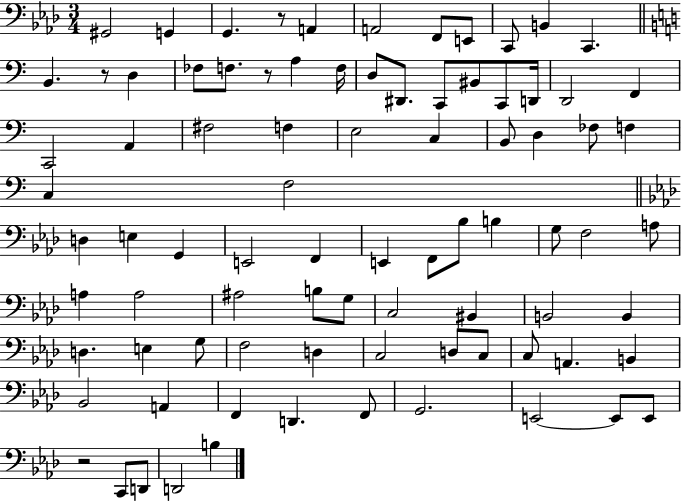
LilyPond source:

{
  \clef bass
  \numericTimeSignature
  \time 3/4
  \key aes \major
  gis,2 g,4 | g,4. r8 a,4 | a,2 f,8 e,8 | c,8 b,4 c,4. | \break \bar "||" \break \key c \major b,4. r8 d4 | fes8 f8. r8 a4 f16 | d8 dis,8. c,8 bis,8 c,8 d,16 | d,2 f,4 | \break c,2 a,4 | fis2 f4 | e2 c4 | b,8 d4 fes8 f4 | \break c4 f2 | \bar "||" \break \key aes \major d4 e4 g,4 | e,2 f,4 | e,4 f,8 bes8 b4 | g8 f2 a8 | \break a4 a2 | ais2 b8 g8 | c2 bis,4 | b,2 b,4 | \break d4. e4 g8 | f2 d4 | c2 d8 c8 | c8 a,4. b,4 | \break bes,2 a,4 | f,4 d,4. f,8 | g,2. | e,2~ e,8 e,8 | \break r2 c,8 d,8 | d,2 b4 | \bar "|."
}